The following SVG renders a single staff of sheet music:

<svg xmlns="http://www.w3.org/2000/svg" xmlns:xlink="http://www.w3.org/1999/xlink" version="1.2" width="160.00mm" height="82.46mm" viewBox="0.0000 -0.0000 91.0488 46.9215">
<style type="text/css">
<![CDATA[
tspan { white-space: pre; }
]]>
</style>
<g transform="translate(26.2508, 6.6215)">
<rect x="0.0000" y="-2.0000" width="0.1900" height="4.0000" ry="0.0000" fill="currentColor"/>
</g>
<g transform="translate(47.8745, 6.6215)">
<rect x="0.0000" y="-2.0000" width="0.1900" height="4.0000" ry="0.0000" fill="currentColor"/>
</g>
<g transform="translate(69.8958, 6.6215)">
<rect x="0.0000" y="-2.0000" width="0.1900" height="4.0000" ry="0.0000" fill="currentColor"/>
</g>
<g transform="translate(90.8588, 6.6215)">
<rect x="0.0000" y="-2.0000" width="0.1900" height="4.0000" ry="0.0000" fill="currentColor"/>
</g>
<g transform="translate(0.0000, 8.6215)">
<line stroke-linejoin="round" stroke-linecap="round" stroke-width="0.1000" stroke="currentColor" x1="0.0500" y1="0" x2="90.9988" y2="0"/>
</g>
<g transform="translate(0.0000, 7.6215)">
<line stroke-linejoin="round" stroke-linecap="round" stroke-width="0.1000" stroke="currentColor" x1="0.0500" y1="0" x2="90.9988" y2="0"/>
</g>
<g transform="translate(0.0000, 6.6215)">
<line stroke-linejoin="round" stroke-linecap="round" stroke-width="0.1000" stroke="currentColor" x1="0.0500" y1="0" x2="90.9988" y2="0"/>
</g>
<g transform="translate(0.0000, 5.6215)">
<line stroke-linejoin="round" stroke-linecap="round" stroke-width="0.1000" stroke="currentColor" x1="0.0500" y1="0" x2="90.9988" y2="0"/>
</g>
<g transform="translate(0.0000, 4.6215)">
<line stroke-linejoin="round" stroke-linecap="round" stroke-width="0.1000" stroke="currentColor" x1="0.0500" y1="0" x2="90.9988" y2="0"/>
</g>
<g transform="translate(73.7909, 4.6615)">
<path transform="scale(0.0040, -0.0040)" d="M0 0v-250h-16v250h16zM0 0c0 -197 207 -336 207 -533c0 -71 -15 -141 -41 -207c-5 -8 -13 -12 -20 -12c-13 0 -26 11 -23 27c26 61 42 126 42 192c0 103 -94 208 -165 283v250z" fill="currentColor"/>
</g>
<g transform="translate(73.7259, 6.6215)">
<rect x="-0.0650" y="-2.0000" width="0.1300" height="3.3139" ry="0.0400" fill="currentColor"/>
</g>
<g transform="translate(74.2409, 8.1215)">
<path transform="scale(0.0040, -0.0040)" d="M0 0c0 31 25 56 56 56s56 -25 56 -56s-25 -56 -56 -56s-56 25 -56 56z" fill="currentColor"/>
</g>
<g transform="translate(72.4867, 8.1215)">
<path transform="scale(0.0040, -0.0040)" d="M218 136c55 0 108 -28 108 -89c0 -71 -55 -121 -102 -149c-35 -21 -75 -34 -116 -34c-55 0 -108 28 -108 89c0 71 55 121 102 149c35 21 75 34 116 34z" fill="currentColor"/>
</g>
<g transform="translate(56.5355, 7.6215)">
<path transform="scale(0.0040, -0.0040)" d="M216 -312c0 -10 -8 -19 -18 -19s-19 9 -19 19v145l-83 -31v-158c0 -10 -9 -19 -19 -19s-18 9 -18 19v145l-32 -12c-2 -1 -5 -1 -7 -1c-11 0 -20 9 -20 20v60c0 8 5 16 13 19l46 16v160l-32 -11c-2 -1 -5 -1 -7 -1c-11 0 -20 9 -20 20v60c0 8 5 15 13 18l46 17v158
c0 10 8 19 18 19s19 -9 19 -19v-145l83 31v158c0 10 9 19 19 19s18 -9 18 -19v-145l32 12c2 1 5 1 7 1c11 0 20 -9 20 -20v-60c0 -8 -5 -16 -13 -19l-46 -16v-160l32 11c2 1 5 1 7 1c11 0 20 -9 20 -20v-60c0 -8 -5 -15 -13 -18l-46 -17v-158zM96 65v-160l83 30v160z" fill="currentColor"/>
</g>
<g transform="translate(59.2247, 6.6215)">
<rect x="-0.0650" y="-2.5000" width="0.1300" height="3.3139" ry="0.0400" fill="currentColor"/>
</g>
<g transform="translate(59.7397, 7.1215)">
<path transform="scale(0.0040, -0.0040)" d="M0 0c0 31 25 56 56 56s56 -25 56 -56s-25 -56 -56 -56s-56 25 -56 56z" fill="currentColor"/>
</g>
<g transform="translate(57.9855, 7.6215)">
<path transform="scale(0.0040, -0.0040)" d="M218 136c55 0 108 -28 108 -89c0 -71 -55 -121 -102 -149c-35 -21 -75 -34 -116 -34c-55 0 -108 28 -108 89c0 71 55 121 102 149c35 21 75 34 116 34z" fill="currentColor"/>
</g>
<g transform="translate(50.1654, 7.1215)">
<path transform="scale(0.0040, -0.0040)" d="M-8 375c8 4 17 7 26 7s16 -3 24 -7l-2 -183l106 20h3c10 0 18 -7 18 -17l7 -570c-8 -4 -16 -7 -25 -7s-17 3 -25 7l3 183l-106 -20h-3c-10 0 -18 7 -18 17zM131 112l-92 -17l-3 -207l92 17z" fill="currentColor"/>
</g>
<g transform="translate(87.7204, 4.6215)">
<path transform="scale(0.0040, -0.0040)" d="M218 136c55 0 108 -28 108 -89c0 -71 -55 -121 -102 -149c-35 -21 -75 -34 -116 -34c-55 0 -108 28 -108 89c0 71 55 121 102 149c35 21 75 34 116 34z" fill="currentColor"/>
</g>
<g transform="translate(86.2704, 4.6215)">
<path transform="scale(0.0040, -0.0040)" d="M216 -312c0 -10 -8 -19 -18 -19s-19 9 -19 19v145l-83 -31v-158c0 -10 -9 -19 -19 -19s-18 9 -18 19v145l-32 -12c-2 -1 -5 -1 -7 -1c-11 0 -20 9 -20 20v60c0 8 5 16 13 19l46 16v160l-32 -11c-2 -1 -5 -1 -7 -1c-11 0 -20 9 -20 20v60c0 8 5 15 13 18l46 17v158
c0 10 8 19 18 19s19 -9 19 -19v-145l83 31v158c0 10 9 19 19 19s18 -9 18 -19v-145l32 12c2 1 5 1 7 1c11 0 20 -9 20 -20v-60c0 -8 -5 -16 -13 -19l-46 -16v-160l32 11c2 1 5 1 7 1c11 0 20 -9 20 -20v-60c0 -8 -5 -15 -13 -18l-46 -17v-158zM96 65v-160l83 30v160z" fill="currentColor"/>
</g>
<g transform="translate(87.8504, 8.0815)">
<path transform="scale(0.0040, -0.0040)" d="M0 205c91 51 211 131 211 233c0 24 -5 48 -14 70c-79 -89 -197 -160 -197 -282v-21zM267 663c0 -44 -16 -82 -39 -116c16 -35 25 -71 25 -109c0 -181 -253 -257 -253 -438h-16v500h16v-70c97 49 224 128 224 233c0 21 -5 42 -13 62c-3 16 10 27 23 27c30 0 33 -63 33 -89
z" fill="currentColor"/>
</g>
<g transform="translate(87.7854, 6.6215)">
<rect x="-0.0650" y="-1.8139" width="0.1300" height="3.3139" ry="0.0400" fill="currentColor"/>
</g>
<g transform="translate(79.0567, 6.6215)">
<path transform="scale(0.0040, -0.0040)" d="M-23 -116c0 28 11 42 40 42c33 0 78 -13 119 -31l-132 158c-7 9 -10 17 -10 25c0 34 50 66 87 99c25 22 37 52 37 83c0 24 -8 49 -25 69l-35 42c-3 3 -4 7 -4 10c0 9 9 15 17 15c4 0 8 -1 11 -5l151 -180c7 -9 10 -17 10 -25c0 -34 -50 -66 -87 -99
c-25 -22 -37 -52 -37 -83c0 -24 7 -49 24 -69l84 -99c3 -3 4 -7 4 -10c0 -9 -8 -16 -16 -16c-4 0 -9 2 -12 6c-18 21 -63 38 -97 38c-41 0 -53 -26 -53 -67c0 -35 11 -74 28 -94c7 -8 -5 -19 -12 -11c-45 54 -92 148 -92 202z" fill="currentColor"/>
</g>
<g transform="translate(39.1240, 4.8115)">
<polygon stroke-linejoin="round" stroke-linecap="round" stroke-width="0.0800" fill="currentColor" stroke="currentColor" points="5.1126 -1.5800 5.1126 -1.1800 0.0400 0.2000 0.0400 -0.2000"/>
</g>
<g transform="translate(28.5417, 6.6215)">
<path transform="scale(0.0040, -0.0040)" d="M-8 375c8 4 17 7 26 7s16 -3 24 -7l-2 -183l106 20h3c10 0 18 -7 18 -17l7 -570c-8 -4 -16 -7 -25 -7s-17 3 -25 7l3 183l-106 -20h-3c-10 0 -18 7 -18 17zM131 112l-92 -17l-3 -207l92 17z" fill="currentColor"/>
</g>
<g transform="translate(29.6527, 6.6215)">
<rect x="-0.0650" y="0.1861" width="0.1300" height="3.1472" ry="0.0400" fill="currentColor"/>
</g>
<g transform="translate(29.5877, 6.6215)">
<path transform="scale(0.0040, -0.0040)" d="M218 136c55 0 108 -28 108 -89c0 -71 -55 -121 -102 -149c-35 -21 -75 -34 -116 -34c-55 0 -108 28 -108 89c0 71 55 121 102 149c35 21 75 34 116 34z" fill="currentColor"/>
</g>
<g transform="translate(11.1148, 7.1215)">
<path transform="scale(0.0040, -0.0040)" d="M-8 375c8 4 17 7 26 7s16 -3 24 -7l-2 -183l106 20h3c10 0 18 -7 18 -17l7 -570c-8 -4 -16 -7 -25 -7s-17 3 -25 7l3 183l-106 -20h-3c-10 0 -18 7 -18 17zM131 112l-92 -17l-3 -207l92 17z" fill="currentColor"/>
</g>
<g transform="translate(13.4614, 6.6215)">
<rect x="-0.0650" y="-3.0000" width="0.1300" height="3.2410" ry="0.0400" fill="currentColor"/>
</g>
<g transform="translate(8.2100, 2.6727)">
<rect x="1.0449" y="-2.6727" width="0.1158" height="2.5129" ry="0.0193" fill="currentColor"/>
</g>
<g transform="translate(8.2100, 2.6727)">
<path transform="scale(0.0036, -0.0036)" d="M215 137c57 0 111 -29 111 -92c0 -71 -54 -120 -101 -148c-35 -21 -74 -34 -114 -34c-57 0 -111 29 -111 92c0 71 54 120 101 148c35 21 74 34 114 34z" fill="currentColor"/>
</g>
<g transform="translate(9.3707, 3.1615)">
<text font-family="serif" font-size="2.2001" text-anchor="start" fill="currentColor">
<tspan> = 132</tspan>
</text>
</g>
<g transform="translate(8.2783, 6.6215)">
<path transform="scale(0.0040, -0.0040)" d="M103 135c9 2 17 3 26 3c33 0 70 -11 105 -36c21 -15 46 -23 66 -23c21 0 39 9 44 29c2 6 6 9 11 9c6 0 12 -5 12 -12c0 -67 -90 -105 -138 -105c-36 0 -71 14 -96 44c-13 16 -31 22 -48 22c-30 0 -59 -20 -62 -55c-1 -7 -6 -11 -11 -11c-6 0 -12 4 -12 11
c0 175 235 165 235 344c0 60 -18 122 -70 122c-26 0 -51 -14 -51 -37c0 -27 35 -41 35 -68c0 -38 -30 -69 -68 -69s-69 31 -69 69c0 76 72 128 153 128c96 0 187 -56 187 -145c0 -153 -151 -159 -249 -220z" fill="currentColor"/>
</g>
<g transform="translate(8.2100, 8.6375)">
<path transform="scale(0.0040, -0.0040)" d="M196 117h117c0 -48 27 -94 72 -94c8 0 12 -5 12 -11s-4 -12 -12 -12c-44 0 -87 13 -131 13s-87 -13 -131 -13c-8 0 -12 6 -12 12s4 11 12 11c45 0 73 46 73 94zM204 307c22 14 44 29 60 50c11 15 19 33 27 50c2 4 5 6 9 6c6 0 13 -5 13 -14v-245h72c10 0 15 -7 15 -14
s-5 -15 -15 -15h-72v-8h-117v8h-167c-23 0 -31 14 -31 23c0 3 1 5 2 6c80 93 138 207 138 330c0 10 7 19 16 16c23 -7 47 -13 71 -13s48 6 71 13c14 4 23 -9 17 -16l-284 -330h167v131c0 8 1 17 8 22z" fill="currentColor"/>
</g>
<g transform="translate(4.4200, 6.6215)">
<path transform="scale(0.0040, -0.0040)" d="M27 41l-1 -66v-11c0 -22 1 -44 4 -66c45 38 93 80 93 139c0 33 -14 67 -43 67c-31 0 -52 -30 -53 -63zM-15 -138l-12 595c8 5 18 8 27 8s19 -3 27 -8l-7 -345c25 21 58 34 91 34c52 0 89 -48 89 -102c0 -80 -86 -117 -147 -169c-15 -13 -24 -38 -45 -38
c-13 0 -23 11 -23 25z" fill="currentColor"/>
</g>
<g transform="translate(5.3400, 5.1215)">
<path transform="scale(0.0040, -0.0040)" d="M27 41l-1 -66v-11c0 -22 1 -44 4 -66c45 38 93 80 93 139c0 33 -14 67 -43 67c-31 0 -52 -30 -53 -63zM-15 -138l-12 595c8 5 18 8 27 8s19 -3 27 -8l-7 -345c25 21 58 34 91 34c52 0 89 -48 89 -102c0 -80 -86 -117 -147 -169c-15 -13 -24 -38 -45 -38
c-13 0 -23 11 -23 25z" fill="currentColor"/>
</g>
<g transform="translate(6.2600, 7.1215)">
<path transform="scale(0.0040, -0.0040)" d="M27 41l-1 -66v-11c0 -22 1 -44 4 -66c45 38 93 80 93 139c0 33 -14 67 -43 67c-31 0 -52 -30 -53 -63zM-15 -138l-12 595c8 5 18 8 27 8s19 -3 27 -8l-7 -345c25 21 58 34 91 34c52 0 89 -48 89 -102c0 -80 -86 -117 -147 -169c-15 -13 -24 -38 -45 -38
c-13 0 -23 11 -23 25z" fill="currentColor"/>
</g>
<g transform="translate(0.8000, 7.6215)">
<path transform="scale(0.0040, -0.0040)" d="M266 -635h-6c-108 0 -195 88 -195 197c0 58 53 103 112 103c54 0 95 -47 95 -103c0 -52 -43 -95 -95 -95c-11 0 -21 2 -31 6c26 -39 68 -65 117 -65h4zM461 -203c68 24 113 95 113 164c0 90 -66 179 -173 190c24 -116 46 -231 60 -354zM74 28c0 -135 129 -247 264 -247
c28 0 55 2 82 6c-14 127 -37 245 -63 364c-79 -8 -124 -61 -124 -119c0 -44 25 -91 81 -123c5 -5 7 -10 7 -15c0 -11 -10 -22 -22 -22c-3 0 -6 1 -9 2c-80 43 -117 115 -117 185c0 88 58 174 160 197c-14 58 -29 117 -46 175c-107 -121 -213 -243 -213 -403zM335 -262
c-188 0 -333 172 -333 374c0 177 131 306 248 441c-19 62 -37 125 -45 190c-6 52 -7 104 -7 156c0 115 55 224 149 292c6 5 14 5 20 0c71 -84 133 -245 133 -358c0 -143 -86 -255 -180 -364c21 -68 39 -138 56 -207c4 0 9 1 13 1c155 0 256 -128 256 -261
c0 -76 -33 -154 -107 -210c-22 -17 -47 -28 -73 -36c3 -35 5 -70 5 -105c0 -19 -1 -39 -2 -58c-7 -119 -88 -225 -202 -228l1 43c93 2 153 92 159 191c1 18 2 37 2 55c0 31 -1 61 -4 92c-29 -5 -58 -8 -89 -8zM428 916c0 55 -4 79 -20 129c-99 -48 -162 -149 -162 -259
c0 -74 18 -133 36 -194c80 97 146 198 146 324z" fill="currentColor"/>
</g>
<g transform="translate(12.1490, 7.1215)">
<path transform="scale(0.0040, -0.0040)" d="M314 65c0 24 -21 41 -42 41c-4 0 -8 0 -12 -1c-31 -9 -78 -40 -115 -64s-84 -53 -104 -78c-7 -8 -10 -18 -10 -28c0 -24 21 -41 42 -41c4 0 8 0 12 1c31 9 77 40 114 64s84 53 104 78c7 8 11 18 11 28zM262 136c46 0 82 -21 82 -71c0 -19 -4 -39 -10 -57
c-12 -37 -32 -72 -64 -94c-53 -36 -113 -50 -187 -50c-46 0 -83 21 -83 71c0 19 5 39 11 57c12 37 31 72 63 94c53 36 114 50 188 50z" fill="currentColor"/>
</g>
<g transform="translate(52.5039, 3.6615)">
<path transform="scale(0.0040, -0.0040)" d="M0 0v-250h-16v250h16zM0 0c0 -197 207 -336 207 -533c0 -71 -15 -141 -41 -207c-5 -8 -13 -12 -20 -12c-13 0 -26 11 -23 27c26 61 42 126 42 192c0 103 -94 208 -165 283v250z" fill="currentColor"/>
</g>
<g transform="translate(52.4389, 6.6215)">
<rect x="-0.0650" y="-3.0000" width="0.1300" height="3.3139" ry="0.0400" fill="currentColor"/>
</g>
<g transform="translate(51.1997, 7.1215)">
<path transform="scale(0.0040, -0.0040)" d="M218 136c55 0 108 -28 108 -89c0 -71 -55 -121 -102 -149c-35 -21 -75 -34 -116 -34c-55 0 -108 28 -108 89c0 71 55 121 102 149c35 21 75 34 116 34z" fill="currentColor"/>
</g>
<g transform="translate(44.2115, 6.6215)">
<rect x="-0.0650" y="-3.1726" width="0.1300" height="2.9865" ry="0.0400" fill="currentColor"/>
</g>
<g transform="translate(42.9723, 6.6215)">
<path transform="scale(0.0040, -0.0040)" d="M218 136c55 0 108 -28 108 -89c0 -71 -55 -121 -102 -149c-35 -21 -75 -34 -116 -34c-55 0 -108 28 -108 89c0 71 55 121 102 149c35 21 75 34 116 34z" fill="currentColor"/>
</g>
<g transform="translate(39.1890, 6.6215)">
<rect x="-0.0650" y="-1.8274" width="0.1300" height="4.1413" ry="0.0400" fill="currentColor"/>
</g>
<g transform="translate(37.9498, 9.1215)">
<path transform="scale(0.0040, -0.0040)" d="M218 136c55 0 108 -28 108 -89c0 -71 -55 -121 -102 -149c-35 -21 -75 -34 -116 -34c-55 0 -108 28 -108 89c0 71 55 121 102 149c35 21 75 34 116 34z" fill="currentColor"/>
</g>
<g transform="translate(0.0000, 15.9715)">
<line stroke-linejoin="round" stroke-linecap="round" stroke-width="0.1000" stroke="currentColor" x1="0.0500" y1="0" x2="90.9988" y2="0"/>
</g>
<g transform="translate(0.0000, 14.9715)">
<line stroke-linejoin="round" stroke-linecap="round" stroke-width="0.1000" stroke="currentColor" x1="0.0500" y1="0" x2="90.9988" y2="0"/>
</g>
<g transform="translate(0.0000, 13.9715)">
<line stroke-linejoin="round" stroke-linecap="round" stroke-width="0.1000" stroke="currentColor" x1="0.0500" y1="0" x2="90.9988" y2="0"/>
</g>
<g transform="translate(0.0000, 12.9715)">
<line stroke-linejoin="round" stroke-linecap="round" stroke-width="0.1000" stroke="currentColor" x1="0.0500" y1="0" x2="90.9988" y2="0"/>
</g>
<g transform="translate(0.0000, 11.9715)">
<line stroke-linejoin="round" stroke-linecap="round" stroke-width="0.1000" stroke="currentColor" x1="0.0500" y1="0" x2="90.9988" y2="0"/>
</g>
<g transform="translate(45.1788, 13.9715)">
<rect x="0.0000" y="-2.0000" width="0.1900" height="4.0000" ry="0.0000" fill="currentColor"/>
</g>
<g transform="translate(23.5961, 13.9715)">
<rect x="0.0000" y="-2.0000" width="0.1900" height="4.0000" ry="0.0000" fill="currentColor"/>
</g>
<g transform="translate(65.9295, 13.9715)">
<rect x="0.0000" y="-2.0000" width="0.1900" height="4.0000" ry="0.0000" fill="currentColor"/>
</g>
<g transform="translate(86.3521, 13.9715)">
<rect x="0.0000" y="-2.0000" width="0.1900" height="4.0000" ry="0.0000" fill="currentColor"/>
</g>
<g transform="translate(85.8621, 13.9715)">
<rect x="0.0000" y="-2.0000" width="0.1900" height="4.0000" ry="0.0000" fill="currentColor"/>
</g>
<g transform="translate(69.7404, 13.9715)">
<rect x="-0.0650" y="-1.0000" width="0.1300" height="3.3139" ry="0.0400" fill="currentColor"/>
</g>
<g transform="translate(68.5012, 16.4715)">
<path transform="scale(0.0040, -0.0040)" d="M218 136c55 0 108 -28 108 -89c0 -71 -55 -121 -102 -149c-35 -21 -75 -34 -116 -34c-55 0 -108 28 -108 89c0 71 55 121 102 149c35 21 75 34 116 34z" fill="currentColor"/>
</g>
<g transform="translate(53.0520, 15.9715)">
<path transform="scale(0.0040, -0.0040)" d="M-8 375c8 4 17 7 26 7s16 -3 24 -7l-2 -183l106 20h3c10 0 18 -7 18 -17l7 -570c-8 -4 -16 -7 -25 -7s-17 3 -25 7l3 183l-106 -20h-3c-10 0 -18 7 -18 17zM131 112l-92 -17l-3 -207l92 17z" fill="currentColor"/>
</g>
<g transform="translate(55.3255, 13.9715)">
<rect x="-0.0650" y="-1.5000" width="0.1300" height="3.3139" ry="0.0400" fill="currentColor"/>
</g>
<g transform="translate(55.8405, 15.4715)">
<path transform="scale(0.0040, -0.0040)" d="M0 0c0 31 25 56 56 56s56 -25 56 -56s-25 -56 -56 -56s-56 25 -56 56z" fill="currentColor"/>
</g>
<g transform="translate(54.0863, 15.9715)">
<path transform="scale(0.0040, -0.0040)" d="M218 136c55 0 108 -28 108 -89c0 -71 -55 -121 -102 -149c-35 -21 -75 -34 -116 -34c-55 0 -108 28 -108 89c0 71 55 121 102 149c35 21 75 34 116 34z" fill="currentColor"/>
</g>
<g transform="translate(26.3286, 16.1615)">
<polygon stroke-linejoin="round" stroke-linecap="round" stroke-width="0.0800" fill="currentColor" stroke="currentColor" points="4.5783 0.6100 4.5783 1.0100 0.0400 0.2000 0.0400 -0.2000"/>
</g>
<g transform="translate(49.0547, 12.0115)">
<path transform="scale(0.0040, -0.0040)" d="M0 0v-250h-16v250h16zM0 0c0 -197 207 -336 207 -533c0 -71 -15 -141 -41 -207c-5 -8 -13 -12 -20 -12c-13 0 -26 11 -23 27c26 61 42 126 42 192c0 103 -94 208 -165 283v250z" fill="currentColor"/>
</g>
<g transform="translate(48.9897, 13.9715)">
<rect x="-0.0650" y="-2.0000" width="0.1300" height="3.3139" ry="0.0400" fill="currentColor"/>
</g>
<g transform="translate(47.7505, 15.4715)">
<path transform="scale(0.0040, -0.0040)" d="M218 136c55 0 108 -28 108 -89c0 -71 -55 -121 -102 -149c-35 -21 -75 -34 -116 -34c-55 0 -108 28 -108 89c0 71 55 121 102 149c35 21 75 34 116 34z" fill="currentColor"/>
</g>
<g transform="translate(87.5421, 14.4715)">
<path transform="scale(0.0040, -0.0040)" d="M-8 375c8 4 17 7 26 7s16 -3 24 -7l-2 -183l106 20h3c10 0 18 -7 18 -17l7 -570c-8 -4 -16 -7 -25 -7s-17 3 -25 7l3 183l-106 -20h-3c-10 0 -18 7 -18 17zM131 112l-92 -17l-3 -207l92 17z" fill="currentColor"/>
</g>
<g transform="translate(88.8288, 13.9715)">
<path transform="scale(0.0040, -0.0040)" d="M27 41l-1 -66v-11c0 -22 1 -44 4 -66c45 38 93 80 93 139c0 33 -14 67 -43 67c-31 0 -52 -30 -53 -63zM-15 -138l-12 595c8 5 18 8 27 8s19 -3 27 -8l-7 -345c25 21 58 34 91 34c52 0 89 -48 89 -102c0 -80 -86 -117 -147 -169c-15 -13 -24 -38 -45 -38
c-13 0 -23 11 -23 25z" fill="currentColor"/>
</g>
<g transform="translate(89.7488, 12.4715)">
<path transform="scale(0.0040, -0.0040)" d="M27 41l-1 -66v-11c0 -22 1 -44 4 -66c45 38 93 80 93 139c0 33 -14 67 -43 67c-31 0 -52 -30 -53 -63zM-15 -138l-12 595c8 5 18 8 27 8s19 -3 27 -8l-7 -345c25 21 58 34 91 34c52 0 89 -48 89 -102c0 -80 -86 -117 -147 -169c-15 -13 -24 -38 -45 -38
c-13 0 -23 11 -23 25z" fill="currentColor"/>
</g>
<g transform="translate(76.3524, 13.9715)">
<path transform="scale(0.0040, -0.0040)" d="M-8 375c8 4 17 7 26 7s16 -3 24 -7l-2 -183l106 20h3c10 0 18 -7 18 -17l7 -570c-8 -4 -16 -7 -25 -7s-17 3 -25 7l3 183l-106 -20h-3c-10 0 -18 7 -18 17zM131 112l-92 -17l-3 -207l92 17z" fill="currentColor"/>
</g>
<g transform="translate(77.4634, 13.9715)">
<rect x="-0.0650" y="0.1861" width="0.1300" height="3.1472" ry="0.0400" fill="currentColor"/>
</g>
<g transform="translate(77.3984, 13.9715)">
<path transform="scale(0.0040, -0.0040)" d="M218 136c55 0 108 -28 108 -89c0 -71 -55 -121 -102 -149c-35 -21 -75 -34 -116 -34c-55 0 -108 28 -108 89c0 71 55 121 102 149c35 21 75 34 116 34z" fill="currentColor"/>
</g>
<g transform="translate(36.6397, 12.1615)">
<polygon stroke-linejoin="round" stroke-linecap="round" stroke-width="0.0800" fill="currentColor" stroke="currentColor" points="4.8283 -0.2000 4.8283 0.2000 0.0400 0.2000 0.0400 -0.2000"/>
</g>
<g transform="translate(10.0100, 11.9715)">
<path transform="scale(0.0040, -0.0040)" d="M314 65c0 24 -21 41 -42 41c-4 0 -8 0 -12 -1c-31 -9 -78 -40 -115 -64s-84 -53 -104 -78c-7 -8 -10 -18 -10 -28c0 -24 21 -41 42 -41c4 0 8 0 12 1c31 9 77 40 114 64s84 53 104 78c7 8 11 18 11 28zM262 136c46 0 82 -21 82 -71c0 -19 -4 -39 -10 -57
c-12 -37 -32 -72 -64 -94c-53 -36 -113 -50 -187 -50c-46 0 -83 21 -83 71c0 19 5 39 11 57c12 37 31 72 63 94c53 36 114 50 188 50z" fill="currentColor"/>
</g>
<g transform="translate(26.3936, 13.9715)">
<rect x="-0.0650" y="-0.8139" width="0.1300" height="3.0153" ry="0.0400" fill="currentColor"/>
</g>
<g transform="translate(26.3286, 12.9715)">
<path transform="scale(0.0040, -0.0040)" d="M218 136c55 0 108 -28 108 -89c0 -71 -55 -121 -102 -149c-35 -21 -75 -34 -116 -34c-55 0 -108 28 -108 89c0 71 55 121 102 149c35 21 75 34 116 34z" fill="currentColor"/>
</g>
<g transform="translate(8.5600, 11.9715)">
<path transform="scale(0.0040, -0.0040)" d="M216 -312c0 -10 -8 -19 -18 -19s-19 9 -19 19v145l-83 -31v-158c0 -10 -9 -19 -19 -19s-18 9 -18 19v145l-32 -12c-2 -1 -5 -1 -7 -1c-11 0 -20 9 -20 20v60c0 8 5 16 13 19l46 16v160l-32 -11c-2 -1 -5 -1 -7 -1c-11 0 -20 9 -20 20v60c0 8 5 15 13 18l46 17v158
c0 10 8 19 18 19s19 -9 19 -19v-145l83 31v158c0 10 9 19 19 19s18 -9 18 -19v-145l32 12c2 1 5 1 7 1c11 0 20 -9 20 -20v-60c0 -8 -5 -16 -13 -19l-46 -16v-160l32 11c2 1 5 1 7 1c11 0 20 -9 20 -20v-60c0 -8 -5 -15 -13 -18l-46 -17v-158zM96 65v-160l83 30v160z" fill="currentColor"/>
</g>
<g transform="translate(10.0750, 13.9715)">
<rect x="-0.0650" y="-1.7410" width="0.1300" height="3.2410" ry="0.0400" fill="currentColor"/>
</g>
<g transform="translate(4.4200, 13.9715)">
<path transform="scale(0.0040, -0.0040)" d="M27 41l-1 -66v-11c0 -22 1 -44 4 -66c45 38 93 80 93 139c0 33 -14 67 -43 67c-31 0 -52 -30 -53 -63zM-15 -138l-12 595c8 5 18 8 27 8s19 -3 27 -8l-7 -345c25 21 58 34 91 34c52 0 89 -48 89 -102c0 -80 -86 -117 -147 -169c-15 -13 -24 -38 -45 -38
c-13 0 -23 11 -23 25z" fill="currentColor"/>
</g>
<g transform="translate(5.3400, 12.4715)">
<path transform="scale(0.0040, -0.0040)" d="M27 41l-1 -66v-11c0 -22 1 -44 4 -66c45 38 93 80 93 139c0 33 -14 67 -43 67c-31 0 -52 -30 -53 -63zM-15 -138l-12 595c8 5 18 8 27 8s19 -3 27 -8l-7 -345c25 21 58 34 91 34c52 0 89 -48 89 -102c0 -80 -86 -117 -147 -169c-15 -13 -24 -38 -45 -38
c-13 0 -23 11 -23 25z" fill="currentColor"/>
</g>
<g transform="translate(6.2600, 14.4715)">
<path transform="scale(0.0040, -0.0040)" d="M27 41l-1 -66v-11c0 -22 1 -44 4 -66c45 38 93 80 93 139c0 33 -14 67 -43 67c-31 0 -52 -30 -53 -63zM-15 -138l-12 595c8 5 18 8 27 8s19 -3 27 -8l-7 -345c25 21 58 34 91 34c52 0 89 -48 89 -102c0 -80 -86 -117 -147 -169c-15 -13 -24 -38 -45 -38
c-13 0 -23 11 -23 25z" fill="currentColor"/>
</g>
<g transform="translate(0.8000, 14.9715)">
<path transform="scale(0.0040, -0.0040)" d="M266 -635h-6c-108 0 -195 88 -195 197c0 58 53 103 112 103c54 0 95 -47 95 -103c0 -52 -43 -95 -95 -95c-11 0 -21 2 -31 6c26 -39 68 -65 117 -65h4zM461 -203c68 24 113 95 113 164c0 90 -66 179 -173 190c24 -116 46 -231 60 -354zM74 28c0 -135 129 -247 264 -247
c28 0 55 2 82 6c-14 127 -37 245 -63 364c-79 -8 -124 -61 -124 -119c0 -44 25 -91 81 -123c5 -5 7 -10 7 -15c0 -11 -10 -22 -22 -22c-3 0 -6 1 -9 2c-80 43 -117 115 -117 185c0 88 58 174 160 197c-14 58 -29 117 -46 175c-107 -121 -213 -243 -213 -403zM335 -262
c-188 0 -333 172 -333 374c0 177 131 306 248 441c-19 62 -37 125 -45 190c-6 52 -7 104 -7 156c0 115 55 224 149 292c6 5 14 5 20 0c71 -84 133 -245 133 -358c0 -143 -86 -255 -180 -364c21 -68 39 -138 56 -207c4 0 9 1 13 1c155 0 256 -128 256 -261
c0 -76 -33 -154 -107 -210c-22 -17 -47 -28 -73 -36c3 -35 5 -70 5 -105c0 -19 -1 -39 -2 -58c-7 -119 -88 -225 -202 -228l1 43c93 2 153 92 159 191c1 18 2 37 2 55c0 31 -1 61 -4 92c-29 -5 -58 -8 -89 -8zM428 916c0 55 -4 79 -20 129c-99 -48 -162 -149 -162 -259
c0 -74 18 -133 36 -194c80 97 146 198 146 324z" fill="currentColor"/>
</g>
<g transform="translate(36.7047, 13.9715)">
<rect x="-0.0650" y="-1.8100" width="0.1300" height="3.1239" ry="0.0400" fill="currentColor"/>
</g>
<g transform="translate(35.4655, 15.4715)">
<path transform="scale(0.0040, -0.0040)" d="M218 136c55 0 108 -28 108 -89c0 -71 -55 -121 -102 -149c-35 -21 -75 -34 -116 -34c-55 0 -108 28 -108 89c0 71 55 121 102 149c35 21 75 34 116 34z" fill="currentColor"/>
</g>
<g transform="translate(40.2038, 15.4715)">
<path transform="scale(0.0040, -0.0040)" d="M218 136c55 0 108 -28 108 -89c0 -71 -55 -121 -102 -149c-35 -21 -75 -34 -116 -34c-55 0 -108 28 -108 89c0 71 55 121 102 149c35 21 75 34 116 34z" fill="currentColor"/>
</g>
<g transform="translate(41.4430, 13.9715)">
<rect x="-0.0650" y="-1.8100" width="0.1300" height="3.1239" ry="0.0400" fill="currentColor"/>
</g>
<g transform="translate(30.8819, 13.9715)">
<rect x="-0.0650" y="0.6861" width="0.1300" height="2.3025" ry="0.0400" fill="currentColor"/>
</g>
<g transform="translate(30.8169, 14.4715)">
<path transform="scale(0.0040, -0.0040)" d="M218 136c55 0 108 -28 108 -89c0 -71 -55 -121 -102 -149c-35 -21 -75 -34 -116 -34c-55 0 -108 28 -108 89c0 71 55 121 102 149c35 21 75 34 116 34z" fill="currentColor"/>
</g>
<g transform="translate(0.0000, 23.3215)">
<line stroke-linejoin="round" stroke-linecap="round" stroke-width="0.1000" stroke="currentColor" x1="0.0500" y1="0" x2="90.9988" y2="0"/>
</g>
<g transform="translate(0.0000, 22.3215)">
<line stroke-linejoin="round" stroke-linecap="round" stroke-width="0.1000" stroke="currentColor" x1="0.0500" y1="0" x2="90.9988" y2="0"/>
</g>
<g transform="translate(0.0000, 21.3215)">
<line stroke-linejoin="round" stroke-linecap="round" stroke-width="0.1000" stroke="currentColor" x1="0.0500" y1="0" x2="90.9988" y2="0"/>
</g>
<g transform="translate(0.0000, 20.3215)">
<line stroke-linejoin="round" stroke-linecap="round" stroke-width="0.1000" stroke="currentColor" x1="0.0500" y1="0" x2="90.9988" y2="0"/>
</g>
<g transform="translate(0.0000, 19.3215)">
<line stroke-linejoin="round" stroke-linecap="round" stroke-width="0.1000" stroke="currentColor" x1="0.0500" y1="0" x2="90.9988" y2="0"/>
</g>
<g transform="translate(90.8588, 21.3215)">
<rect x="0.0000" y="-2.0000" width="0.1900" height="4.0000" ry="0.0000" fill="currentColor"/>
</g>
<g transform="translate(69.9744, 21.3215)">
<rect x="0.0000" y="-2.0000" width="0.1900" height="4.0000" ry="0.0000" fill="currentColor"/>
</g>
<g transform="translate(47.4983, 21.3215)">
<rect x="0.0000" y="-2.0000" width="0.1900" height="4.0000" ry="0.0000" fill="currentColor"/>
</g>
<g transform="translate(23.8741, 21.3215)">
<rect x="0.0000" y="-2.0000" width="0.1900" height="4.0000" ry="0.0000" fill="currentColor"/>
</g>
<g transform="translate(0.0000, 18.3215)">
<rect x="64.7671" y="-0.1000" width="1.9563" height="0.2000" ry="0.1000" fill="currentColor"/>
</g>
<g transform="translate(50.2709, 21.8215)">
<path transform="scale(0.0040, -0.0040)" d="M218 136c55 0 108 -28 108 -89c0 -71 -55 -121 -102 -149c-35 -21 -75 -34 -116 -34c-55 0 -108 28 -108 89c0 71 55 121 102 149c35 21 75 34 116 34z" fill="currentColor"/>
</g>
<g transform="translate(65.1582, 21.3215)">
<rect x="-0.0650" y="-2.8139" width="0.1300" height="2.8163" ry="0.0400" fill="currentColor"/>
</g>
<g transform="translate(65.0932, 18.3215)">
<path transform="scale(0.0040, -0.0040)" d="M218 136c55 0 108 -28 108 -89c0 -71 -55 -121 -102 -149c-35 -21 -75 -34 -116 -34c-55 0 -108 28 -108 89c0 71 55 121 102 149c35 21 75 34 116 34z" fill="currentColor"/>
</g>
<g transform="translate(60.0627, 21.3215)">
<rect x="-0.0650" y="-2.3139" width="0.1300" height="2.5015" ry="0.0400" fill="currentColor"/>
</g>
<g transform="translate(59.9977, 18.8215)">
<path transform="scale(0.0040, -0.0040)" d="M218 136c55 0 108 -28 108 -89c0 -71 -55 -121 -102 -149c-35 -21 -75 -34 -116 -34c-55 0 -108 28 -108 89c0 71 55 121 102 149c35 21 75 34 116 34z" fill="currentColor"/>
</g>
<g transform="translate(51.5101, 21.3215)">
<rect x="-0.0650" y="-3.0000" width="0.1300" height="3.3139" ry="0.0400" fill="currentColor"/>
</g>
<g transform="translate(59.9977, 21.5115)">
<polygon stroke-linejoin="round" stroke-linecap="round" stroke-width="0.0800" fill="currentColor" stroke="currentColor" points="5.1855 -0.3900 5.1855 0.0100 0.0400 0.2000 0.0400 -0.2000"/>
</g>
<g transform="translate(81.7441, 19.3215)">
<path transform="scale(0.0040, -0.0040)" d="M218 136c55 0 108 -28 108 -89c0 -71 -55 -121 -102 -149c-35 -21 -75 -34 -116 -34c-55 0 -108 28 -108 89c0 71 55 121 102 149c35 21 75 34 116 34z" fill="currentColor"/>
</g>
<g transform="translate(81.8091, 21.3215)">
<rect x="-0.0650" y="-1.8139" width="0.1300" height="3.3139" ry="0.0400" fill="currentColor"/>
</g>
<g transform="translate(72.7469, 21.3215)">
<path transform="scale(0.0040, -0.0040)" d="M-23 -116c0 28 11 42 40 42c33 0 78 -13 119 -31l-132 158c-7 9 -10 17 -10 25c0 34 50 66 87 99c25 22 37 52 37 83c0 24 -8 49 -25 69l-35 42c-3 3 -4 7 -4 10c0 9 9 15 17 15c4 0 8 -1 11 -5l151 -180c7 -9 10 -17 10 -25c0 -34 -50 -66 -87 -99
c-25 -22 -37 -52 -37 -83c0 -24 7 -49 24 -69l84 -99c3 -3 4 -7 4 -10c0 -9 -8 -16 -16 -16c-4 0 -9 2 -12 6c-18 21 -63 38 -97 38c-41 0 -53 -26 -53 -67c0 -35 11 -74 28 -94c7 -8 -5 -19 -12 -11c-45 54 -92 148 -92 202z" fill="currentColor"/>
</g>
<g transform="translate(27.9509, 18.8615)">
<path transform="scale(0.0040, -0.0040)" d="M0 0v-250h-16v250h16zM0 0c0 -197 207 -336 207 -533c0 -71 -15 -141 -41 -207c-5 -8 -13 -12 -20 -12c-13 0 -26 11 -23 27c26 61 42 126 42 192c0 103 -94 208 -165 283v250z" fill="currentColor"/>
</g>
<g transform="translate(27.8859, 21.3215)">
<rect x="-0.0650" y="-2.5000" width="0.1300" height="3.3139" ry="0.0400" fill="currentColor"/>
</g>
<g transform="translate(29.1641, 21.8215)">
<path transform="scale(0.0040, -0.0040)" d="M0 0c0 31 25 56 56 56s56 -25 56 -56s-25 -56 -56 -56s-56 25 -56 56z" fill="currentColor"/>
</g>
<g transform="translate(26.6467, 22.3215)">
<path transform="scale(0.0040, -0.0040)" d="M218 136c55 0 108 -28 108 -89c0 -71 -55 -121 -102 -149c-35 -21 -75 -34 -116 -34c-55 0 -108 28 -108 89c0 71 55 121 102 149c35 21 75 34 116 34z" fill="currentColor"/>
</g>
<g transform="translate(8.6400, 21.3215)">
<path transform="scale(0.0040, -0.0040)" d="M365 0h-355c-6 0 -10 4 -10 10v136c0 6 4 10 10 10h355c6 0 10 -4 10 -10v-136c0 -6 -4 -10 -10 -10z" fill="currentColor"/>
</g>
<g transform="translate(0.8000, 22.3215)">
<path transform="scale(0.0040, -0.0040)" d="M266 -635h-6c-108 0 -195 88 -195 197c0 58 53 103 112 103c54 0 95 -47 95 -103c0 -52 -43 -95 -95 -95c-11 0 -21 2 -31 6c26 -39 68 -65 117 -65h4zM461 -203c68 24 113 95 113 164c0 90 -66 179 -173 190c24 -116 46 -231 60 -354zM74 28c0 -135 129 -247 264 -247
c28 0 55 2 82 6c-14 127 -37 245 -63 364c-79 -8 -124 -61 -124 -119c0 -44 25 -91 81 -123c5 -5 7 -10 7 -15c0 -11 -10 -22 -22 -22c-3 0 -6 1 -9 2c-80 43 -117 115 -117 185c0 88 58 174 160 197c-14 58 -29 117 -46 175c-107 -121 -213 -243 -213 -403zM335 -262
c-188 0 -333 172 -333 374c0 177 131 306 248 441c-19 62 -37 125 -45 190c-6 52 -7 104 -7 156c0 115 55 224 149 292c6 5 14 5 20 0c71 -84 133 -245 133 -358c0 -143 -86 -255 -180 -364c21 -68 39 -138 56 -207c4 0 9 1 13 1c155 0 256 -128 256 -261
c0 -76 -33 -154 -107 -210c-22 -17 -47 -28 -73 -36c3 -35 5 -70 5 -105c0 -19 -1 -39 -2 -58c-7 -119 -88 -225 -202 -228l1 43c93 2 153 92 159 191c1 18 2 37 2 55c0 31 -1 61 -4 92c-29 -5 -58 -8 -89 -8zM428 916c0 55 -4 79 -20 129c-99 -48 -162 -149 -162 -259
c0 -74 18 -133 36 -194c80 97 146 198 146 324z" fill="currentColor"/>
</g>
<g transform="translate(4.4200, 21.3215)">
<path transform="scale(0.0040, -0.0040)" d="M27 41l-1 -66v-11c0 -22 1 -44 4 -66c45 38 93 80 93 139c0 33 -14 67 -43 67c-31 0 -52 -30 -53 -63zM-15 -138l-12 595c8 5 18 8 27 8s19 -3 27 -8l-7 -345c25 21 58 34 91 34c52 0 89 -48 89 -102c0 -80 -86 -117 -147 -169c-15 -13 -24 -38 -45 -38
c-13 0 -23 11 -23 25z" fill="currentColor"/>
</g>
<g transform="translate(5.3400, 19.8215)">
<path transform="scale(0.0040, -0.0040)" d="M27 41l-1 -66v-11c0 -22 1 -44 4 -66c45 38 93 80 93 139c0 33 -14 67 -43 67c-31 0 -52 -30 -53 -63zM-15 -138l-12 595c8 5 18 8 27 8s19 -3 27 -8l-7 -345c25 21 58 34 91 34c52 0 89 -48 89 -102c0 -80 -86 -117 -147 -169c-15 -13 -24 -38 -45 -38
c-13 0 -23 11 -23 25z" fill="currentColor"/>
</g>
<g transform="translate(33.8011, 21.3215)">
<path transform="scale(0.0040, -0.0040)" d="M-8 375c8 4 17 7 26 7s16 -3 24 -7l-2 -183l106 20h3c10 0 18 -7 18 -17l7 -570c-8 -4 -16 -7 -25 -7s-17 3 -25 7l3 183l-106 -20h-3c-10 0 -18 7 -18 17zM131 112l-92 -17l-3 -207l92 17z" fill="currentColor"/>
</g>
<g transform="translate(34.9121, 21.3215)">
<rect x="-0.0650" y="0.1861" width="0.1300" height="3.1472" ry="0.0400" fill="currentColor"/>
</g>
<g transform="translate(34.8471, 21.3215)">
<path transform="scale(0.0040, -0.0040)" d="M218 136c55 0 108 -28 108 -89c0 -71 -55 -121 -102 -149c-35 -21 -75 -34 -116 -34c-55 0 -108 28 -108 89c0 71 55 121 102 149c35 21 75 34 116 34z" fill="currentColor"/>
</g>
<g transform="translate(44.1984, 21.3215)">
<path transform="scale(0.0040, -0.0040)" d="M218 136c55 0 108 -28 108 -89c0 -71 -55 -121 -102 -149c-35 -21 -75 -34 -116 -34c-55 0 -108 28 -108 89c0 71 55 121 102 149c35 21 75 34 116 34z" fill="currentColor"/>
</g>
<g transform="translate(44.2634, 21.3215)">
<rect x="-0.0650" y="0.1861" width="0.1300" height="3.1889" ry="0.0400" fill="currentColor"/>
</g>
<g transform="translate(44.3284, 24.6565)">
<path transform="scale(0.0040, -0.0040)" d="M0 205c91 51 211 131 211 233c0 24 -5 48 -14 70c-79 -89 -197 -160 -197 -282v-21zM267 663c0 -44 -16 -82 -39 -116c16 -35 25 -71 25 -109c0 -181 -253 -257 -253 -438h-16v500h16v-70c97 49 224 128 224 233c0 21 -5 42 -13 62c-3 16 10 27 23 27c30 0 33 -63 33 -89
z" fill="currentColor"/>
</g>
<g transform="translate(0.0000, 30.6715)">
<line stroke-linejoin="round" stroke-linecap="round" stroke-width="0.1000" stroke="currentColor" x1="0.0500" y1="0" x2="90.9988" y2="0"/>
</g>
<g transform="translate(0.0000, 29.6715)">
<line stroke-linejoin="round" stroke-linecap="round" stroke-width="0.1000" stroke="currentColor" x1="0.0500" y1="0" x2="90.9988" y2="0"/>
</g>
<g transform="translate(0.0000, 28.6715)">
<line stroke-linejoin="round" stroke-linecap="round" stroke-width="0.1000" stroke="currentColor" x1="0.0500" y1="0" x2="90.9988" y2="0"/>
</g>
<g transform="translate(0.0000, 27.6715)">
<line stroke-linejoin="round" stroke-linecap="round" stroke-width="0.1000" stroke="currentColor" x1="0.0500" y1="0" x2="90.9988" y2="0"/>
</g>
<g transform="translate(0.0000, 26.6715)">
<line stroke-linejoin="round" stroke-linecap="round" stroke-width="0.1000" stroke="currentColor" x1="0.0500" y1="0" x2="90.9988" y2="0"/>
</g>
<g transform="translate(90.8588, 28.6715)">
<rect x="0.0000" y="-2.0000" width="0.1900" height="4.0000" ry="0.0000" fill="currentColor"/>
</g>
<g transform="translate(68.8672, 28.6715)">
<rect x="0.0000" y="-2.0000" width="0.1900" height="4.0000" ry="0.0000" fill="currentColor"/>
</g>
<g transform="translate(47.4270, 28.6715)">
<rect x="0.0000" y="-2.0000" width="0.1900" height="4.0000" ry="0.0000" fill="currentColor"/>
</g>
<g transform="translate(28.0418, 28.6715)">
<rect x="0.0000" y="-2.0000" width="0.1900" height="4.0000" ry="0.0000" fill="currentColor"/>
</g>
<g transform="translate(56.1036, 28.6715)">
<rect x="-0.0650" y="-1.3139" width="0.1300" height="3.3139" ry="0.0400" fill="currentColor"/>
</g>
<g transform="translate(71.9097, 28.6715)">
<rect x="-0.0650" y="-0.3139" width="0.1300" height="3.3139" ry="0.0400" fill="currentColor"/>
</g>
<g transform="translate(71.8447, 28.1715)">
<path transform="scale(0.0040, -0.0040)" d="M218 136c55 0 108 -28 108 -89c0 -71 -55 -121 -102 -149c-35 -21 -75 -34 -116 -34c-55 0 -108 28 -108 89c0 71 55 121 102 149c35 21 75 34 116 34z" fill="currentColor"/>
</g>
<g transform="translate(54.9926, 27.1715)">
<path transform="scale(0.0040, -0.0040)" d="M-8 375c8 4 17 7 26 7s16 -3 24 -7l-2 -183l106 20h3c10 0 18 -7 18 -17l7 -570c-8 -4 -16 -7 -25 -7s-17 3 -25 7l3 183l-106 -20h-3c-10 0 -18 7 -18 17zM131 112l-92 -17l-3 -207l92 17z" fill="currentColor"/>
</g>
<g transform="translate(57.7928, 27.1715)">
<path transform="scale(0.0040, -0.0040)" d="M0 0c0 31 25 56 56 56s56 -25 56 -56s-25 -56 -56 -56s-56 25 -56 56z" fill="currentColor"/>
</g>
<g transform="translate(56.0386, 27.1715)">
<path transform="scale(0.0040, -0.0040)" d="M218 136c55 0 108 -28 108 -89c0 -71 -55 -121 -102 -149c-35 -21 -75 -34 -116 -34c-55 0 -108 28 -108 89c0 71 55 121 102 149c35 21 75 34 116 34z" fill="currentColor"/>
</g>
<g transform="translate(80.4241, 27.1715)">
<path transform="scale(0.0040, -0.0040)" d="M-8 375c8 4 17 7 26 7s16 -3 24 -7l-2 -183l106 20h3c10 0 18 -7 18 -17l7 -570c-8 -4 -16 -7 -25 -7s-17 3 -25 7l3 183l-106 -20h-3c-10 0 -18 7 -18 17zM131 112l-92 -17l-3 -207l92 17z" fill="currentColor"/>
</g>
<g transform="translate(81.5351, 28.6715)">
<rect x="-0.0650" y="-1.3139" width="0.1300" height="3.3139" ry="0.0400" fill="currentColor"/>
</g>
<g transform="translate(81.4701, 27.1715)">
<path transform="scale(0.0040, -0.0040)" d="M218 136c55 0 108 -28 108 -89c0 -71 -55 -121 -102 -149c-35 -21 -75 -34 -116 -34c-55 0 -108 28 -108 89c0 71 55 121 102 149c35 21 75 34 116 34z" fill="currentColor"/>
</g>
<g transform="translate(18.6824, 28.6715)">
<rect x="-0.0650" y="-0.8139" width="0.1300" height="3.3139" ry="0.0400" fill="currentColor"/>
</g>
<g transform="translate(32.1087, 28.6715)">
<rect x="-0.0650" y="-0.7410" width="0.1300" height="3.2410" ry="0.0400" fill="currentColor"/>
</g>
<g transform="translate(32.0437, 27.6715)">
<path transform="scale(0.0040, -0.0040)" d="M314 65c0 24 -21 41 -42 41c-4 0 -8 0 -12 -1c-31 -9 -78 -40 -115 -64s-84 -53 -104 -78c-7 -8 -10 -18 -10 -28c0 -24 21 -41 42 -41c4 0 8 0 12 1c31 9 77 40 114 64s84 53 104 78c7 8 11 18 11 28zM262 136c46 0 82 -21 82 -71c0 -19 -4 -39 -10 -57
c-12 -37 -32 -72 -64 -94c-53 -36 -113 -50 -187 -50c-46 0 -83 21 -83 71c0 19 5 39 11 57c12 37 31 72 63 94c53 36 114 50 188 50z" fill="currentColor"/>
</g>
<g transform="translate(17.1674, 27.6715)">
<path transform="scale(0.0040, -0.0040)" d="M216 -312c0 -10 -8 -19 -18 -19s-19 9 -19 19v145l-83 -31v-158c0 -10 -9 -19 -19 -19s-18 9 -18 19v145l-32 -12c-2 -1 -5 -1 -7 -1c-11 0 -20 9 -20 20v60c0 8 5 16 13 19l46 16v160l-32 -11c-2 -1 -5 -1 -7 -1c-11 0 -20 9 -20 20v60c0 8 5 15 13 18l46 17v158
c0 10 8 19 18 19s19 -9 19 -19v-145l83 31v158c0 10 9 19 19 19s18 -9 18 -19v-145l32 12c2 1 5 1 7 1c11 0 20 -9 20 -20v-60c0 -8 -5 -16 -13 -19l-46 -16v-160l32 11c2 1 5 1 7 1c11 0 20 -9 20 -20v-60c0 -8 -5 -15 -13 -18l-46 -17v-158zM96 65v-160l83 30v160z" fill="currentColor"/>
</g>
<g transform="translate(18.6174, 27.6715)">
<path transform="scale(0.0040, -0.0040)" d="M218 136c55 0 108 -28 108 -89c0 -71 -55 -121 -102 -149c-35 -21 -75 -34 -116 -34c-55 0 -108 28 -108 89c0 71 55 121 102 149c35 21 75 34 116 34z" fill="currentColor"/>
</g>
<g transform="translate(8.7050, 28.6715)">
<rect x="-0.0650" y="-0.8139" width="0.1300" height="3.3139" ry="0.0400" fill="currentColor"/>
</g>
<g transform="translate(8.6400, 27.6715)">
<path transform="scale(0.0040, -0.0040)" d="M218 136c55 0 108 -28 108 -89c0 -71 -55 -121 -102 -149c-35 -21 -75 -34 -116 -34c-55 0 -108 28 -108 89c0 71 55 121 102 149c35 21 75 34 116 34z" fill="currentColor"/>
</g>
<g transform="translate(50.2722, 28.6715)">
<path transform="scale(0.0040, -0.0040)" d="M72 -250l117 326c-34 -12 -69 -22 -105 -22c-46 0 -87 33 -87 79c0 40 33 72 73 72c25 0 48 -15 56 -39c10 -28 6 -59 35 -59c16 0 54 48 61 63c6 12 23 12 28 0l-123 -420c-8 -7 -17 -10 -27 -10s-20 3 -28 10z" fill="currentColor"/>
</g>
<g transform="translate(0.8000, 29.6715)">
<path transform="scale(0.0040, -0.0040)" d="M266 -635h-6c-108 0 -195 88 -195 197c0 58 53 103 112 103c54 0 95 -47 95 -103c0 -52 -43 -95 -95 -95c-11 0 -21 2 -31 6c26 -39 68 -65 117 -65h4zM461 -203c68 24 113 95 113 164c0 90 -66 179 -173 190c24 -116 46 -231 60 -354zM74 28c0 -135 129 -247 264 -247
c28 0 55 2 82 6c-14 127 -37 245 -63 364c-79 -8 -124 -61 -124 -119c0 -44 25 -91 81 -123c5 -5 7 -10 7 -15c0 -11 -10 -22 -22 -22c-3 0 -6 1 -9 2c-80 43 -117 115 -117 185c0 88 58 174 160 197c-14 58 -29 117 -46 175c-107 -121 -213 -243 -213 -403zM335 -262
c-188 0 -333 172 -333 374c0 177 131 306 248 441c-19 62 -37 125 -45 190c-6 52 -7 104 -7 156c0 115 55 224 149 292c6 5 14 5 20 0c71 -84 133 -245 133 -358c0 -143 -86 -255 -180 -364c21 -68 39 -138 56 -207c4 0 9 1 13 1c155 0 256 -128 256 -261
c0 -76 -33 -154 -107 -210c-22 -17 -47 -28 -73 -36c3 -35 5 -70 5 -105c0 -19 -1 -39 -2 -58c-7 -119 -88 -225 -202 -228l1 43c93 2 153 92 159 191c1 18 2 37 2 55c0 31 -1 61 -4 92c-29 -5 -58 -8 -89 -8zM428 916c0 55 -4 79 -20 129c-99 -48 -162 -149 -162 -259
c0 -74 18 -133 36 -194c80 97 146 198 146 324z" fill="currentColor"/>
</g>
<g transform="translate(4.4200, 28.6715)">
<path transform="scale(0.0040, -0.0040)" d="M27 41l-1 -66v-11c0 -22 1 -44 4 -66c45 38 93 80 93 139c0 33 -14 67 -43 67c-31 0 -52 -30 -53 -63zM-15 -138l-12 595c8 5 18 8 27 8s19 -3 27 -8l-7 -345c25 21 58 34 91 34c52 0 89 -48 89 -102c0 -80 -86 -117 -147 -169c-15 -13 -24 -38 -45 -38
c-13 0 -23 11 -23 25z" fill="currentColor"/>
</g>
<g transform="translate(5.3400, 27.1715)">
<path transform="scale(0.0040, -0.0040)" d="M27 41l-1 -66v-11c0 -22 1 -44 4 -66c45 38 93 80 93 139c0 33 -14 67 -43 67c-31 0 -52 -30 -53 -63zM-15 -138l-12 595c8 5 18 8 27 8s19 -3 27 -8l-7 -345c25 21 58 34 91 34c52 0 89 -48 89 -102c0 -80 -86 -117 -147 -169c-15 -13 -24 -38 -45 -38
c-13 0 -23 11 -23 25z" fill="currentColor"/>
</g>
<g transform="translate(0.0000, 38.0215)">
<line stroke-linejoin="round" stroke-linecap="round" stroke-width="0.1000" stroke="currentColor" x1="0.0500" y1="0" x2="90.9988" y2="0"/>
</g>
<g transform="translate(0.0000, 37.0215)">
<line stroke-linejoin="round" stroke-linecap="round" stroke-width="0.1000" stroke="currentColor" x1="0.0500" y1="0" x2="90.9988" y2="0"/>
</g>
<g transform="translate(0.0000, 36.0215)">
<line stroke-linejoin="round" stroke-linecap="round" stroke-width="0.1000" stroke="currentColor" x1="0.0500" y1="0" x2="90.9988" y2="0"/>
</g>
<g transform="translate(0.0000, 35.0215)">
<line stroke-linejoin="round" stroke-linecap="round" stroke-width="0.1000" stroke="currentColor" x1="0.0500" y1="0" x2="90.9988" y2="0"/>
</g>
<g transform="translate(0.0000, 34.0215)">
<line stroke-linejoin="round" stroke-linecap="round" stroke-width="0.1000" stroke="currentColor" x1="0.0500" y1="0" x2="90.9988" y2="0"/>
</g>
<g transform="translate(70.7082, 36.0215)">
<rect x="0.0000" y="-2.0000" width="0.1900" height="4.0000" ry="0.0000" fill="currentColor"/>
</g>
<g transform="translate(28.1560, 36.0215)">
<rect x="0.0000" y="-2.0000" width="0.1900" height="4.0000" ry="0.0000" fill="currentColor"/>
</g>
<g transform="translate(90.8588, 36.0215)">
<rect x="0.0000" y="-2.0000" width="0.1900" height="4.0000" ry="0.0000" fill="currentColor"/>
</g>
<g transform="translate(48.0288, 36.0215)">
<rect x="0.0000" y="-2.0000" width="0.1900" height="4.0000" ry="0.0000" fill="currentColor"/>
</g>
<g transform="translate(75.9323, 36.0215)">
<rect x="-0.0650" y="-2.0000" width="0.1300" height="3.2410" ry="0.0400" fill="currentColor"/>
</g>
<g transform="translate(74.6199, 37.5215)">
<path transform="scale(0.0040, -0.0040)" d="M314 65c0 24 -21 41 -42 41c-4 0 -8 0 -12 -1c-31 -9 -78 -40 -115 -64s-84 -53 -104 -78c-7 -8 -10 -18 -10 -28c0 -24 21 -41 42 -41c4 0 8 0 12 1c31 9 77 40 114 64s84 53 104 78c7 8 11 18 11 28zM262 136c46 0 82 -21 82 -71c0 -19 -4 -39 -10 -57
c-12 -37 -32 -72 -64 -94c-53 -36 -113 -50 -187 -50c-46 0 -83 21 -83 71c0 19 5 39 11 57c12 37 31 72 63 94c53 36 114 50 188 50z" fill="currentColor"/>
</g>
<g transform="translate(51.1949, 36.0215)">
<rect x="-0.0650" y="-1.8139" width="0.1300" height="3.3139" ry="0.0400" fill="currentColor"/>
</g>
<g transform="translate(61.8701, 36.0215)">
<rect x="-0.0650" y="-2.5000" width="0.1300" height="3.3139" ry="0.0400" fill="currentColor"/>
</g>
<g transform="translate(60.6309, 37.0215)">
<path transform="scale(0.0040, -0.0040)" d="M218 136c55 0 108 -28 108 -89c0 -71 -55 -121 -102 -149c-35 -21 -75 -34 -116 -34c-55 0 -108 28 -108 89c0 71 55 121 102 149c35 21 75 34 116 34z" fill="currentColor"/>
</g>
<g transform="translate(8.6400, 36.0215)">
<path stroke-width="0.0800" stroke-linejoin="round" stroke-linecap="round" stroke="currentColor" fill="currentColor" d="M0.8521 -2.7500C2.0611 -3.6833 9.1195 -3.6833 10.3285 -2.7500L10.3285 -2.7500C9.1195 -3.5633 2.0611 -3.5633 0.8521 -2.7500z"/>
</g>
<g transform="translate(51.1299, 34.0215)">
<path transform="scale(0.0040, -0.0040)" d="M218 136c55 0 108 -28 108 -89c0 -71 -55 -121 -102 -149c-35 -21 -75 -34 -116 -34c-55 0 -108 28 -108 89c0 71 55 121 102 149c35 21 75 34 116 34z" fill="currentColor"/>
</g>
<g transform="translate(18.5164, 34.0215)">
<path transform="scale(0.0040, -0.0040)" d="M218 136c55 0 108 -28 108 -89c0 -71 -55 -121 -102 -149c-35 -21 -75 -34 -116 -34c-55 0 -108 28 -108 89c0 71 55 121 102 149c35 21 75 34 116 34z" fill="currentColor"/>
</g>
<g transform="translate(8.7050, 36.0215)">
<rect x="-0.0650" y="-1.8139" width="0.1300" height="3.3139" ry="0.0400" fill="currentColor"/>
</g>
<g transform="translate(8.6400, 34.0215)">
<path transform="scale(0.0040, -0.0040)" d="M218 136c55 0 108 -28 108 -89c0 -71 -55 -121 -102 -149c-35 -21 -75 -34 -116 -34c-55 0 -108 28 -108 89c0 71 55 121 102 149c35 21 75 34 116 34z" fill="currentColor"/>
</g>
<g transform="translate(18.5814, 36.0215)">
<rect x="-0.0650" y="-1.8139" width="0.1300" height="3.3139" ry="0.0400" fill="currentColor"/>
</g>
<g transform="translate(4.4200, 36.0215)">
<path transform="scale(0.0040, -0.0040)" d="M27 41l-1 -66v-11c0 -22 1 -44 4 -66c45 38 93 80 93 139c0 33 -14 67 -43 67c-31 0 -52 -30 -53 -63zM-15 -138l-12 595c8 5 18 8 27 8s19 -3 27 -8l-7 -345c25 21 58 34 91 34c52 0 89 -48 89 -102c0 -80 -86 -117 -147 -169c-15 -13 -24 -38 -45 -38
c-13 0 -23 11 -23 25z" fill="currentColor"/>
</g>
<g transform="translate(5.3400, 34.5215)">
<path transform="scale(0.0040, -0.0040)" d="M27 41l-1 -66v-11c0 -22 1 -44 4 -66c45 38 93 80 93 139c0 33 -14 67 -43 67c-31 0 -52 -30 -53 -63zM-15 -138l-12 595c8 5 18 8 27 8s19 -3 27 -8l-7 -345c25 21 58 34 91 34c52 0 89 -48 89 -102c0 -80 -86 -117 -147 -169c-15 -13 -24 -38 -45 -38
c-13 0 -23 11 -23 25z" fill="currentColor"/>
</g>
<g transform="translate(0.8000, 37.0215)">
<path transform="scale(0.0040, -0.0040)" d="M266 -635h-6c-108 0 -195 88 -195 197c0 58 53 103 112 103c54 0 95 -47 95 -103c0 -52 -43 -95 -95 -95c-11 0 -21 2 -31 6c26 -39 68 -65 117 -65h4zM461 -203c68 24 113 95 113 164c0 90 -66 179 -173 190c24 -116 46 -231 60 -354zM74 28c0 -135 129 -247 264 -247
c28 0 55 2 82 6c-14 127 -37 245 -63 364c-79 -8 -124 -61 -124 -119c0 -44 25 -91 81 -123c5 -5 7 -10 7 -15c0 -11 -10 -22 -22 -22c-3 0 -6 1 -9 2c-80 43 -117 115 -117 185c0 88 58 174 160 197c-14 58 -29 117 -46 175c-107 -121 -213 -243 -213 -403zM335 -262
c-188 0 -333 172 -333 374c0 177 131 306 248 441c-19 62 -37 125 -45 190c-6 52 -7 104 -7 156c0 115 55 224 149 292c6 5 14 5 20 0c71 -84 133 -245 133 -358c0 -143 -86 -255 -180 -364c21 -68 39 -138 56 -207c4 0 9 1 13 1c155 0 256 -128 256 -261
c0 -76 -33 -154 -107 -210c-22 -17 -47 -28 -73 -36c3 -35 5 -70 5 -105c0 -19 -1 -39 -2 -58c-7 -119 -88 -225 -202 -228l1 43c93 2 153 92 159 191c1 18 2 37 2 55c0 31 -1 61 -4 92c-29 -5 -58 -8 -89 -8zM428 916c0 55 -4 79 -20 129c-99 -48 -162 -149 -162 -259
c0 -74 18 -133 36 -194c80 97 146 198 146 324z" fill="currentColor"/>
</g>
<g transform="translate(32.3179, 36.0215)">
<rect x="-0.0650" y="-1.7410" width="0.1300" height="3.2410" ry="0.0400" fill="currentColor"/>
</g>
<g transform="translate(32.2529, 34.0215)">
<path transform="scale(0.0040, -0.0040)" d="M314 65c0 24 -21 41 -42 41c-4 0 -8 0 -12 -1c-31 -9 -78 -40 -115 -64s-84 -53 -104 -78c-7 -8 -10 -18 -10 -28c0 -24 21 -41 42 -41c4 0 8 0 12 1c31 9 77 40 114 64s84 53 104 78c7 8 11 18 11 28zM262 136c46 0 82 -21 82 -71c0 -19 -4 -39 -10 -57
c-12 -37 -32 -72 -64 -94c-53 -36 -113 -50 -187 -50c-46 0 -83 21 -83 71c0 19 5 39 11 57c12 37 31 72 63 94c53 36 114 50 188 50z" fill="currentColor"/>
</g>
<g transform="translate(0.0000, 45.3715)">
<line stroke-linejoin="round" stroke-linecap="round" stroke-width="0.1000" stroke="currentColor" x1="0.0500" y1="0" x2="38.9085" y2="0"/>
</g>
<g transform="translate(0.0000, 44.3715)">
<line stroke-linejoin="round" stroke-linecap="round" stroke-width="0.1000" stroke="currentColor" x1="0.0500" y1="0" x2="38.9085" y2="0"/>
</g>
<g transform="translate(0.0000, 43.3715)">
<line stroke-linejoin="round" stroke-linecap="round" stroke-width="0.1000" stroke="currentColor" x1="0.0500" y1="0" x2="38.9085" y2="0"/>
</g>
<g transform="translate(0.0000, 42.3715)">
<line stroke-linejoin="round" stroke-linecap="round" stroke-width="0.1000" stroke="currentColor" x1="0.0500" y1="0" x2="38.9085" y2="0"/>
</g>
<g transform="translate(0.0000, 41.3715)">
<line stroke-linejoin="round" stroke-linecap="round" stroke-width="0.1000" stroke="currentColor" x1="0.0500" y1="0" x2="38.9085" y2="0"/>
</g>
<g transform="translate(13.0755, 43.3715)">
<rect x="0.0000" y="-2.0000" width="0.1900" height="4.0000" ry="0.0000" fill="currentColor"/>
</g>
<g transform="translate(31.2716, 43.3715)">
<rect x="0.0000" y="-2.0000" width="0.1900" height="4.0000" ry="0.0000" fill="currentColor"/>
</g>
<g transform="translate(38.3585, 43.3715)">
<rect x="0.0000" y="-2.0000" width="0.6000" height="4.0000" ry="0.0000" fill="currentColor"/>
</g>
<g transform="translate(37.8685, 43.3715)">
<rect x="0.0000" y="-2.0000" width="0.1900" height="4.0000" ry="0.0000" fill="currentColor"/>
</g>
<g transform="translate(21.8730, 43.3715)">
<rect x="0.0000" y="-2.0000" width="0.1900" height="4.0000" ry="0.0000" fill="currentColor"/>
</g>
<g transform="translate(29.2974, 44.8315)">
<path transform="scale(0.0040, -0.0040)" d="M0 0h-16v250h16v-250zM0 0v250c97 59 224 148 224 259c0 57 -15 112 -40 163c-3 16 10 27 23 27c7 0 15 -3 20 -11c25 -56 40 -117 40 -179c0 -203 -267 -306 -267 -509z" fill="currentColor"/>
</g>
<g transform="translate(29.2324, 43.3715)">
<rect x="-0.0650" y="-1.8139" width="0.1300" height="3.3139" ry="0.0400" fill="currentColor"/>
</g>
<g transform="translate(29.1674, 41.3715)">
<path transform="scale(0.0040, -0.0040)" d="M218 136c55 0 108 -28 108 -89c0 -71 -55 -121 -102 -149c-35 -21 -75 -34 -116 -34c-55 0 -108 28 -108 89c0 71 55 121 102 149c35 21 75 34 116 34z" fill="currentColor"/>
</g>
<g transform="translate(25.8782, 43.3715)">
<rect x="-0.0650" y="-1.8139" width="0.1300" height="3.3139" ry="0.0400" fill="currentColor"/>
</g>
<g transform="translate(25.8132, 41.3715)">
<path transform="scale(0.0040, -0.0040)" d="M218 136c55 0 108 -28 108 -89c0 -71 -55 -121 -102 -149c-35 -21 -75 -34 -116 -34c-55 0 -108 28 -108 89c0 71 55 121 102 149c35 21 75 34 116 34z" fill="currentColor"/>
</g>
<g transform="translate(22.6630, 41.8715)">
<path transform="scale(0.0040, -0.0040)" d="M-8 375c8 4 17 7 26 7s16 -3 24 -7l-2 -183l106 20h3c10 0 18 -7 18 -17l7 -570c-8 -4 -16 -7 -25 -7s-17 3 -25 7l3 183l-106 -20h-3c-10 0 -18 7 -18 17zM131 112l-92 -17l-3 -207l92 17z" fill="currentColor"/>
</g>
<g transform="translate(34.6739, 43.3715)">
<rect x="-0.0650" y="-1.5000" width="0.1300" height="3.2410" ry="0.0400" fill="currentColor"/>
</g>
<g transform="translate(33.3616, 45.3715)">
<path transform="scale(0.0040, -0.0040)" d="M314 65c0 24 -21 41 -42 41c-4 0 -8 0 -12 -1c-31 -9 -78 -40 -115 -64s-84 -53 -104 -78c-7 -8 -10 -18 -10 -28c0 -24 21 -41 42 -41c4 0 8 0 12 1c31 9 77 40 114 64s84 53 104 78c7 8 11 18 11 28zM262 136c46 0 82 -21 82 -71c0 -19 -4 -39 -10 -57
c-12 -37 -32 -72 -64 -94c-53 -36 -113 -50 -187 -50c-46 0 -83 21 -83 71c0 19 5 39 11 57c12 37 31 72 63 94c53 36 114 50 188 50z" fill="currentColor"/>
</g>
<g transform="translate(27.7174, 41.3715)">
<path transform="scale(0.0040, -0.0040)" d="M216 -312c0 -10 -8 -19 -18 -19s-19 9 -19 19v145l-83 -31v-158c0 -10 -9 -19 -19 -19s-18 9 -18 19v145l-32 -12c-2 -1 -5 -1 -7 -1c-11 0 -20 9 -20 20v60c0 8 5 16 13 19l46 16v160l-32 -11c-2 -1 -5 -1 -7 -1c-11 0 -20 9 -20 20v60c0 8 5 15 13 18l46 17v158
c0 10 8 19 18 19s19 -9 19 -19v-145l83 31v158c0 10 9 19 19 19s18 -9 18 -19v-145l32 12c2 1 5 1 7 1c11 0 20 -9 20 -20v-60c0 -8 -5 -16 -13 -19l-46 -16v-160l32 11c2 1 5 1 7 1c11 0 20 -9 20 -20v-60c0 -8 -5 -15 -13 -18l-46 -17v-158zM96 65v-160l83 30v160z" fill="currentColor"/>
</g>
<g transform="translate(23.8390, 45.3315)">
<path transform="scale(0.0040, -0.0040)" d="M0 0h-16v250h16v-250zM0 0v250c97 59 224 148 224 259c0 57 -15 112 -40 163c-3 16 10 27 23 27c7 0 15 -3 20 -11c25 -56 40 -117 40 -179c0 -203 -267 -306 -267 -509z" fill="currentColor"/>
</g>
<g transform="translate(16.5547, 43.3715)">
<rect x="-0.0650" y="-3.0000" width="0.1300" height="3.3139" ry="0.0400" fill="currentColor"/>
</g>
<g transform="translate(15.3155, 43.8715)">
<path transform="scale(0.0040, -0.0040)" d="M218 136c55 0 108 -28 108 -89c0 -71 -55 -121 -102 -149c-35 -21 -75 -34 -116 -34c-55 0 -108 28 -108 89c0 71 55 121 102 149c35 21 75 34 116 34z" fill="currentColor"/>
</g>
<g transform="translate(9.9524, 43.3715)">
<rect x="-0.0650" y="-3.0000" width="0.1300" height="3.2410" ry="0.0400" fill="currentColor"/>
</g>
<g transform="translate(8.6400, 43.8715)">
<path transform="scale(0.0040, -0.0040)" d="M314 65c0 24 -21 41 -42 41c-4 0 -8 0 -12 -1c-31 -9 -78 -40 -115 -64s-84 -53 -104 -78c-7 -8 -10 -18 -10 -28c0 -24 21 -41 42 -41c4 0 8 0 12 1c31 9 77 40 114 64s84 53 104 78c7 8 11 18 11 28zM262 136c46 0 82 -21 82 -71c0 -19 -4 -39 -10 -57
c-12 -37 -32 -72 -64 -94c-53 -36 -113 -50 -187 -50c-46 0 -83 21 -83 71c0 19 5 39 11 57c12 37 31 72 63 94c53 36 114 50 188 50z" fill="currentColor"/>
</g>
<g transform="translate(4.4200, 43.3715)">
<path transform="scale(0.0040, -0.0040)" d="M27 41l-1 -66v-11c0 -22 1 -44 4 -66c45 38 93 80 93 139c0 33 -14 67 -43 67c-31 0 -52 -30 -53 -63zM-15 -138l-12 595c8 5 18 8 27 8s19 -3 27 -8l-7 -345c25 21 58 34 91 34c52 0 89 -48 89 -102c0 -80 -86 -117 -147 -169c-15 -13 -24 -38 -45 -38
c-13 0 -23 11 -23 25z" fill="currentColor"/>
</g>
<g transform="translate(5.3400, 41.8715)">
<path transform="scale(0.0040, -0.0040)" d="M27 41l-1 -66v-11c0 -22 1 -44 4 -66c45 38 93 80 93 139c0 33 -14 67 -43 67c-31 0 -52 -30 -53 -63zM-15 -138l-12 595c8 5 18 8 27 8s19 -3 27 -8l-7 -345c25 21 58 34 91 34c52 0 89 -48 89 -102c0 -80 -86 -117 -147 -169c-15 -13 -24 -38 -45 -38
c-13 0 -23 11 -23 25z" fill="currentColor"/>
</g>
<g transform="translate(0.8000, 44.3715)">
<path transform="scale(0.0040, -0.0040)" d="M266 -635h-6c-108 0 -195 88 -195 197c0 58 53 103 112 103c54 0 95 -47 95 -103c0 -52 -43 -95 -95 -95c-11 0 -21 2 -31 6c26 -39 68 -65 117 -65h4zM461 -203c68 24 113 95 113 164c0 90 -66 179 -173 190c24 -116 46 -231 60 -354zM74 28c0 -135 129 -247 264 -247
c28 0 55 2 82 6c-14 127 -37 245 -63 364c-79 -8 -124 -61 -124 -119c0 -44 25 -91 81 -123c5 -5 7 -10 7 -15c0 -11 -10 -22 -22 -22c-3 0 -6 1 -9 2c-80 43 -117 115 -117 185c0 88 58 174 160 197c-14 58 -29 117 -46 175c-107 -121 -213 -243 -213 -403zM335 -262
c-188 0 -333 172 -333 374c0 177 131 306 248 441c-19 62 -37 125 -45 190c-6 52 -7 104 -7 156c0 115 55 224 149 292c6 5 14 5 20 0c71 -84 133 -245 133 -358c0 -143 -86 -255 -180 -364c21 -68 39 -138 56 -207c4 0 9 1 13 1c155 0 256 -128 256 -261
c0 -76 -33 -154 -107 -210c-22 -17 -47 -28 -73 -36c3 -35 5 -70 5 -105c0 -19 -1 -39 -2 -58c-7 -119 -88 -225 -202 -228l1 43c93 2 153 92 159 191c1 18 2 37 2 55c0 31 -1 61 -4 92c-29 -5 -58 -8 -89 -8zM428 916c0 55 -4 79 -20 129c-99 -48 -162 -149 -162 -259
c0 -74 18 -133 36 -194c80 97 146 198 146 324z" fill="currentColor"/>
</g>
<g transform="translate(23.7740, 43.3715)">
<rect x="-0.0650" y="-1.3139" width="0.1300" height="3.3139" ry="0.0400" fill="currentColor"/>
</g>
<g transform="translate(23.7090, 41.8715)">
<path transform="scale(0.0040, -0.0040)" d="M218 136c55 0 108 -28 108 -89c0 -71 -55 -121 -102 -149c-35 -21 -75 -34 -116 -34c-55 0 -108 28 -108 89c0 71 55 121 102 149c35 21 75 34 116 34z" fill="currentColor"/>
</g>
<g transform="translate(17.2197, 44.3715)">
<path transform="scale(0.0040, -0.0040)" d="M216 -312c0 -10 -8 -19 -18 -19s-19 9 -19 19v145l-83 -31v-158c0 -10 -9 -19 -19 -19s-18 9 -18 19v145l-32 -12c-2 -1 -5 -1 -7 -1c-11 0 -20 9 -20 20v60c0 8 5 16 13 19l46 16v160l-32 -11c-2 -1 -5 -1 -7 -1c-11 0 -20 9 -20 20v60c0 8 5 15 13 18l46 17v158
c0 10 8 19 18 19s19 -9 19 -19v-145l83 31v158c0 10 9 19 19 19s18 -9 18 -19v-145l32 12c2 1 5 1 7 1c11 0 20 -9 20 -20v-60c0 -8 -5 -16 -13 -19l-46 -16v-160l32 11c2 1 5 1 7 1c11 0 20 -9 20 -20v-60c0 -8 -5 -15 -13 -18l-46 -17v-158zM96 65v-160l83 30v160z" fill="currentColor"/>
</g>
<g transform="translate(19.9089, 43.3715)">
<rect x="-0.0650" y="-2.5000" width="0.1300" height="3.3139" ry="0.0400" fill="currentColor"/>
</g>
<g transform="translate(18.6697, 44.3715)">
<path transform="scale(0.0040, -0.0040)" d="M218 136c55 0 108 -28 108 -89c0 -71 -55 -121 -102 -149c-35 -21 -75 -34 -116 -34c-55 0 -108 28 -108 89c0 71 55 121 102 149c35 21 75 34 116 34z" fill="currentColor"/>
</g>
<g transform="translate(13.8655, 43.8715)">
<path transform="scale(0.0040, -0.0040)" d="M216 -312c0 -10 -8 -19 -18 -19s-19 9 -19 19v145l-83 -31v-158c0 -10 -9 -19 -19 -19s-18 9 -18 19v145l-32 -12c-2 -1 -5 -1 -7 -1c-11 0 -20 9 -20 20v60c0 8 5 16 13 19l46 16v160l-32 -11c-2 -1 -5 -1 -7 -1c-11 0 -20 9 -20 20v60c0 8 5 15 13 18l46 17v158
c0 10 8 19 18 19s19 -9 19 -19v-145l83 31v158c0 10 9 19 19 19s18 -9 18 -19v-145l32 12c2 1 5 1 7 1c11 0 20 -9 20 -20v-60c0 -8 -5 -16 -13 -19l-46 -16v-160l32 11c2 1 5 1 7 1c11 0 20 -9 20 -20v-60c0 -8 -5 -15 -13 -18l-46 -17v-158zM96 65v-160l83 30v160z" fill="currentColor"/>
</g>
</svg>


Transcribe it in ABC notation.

X:1
T:
M:2/4
L:1/8
Q:1/4=132
K:Eb
=A4 | =B2 D =B | =A ^G3 | F3/2 z2 ^f/2 |
^f4 | d A F F | F =E3 | D2 =B2 ||
K:Bb
z4 | G3/2 =B2 =B/2 | A2 g a | z2 f2 |
d2 ^d2 | d4 | z =e3 | c2 =e2 |
f2- f2 | f4 | f2 G2 | F4 |
A4 | ^A2 ^G2 | =e f2 ^f | E4 |]